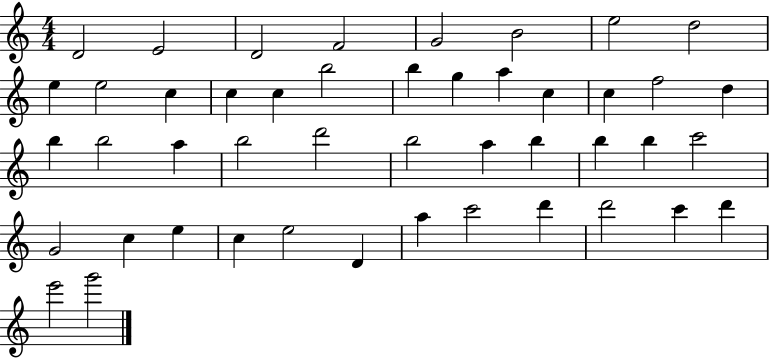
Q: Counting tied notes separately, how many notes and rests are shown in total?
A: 46